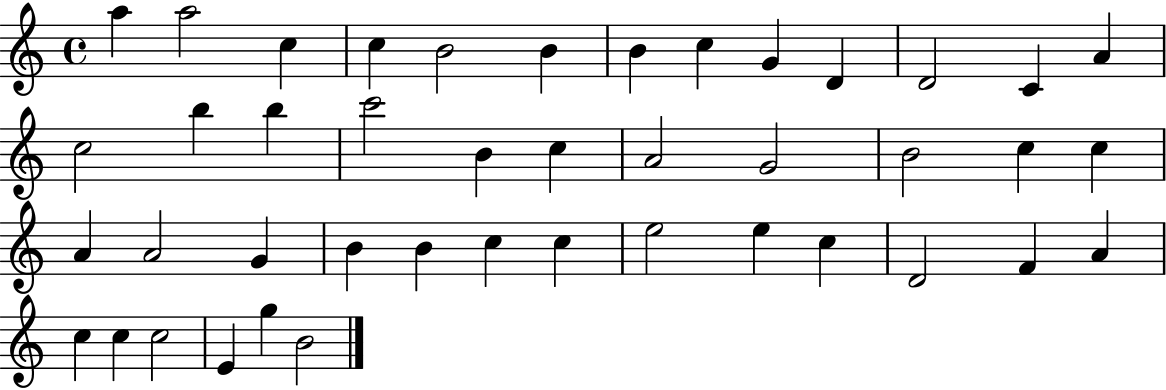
X:1
T:
M:C
L:1/8
K:C
a2 a4 c2 | c2 B4 B2 | B2 c2 G2 D2 | D4 C2 A2 |
c4 b2 b2 | c'4 B2 c2 | A4 G4 | B4 c2 c2 |
A2 A4 G2 | B2 B2 c2 c2 | e4 e2 c2 | D4 F2 A2 |
c2 c2 c4 | E2 g2 B4 |]